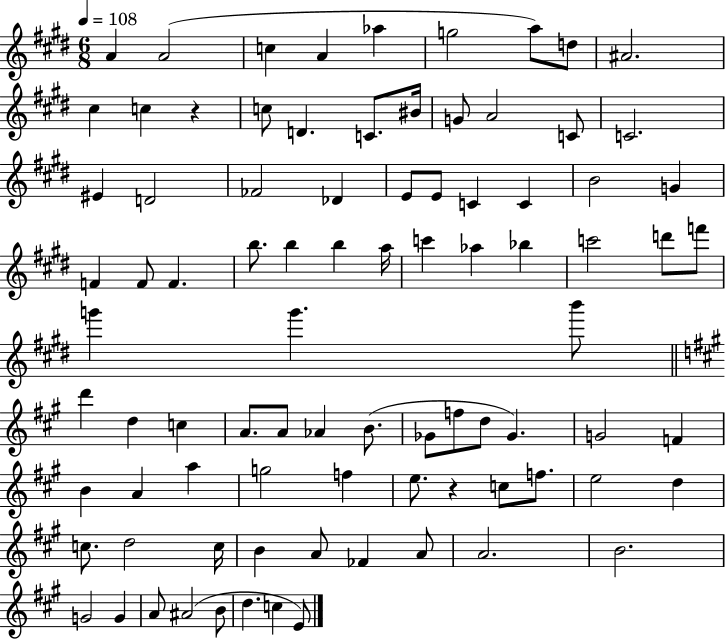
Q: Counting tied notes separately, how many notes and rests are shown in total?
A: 87